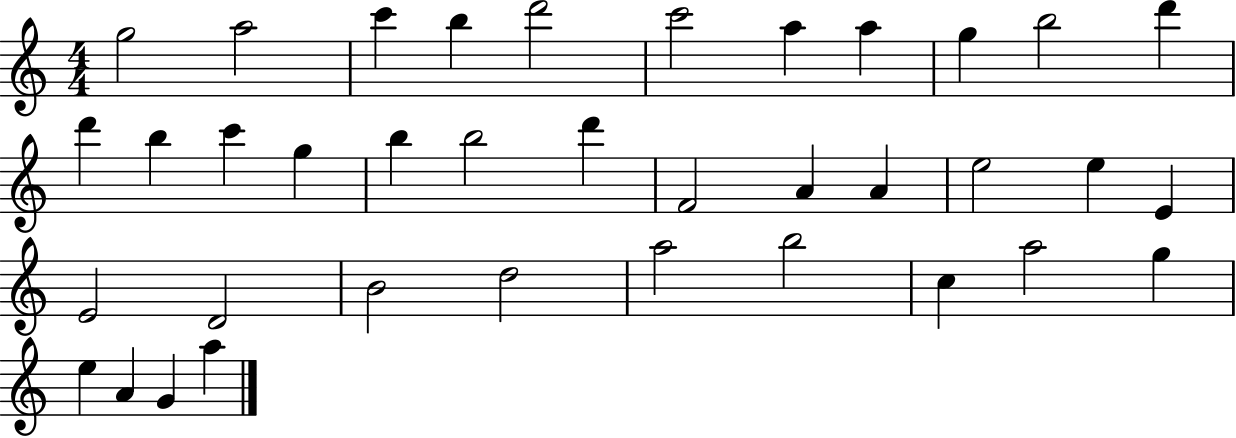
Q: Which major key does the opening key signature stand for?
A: C major